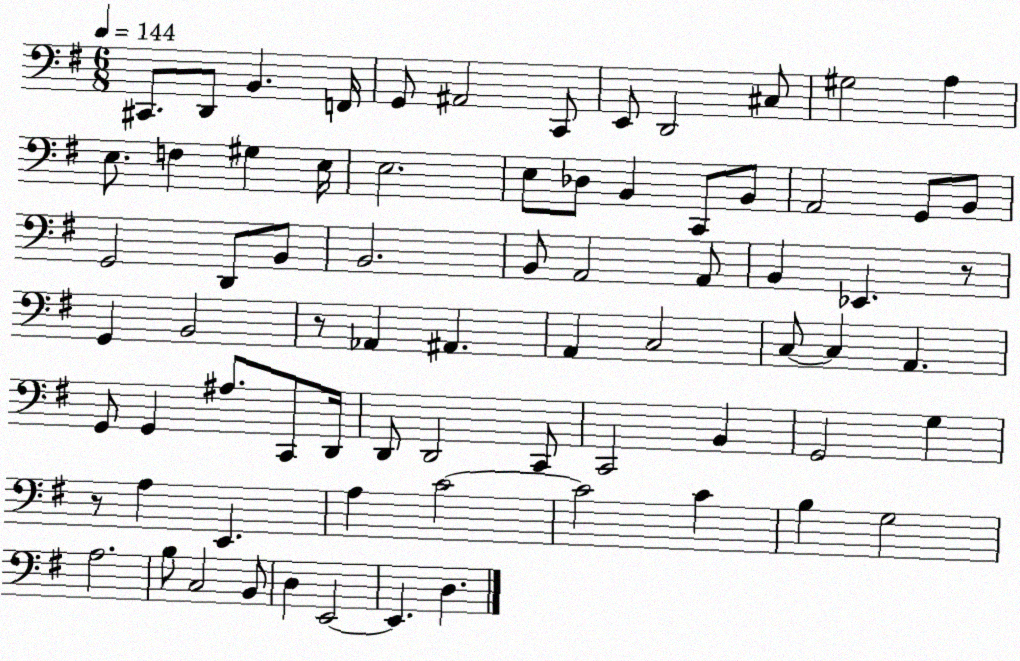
X:1
T:
M:6/8
L:1/8
Q:1/4=144
K:G clef=bass
^C,,3/2 D,, B,,3 =F,,/2 | G,, ^A,,4 C,, | E,, D,,4 ^C, | ^G,4 A,2 |
E,3/2 =F,2 ^G,2 E,/2 | E,6 | E, _D, B,,2 C,, B,, | A,,4 G,, B,, |
G,,4 D,, B,, | B,,6 | B,, A,,4 A,, | B,,2 _E,,3 z |
G,,2 B,,4 | z _A,,2 ^A,,3 | A,,2 C,4 | C,- C,2 A,,3 |
G,, G,,2 ^A,3/2 C,, D,,/2 | D,, D,,4 C,, | C,,4 B,,2 | G,,4 G,2 |
z A,2 E,,3 | A,2 C4- | C4 C2 | B,2 G,4 |
A,6 | B, C,4 B,, | D,2 E,,4- | E,,3 D,3 |]